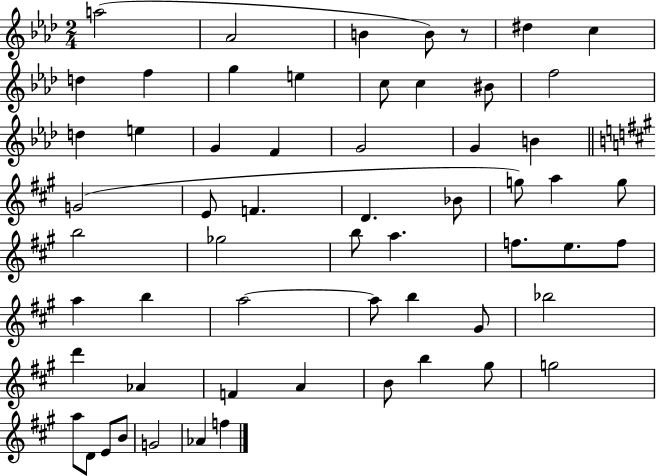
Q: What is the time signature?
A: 2/4